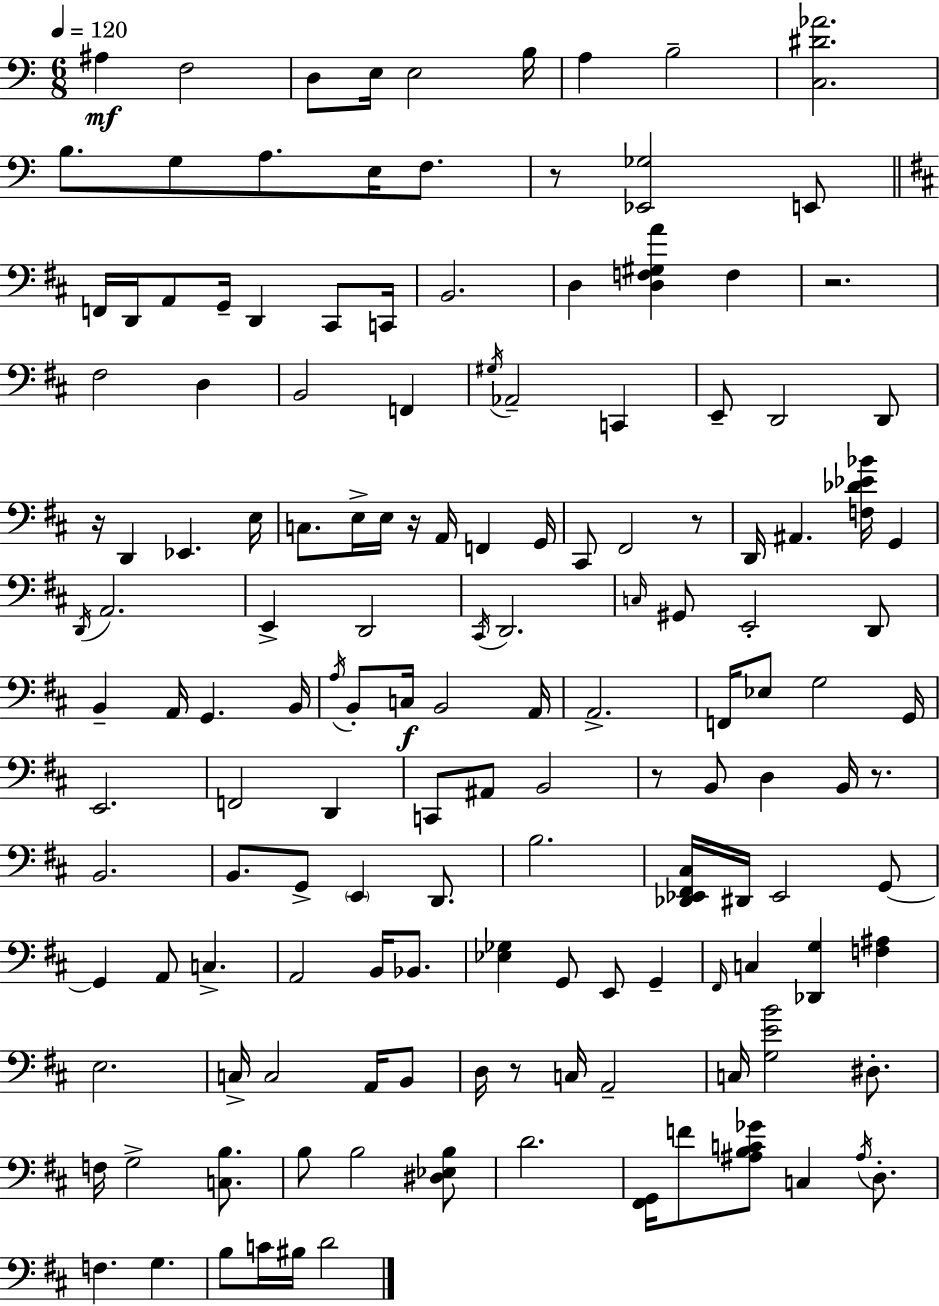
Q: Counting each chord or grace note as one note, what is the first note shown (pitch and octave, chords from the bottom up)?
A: A#3